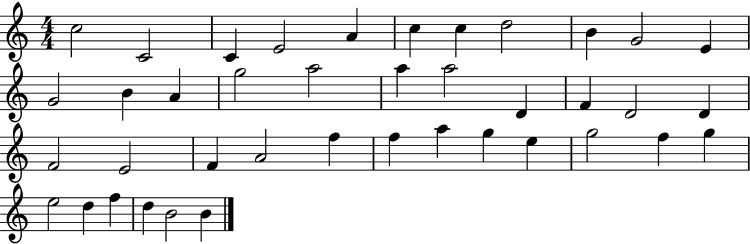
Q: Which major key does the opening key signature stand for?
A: C major